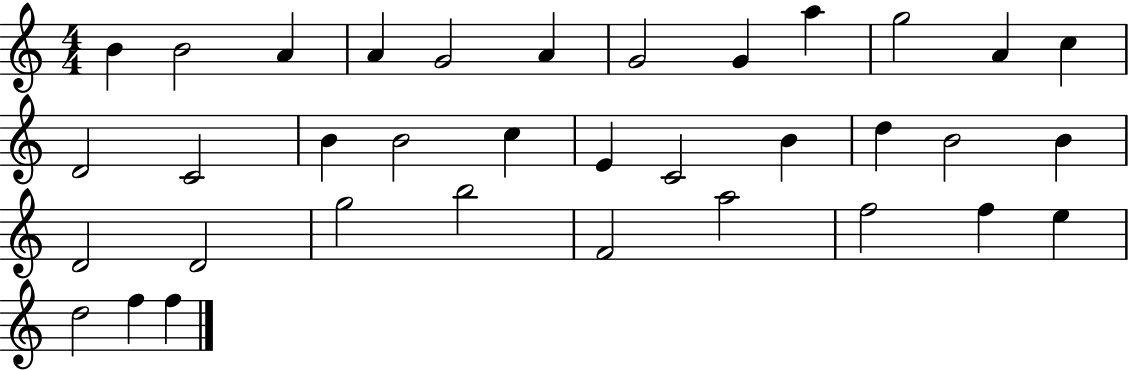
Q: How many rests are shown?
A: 0